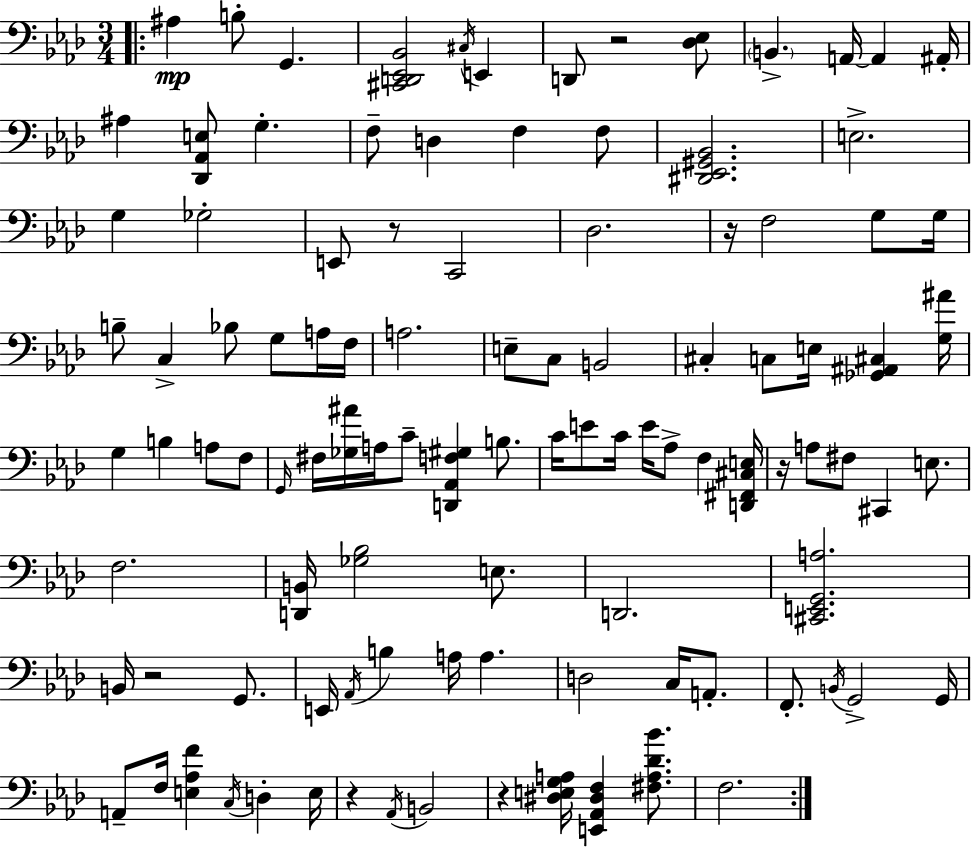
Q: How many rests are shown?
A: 7